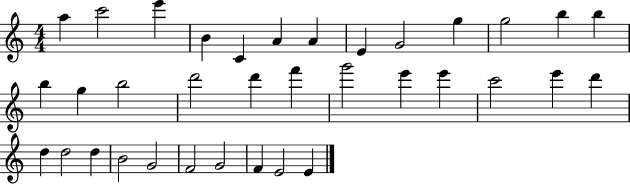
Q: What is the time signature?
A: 4/4